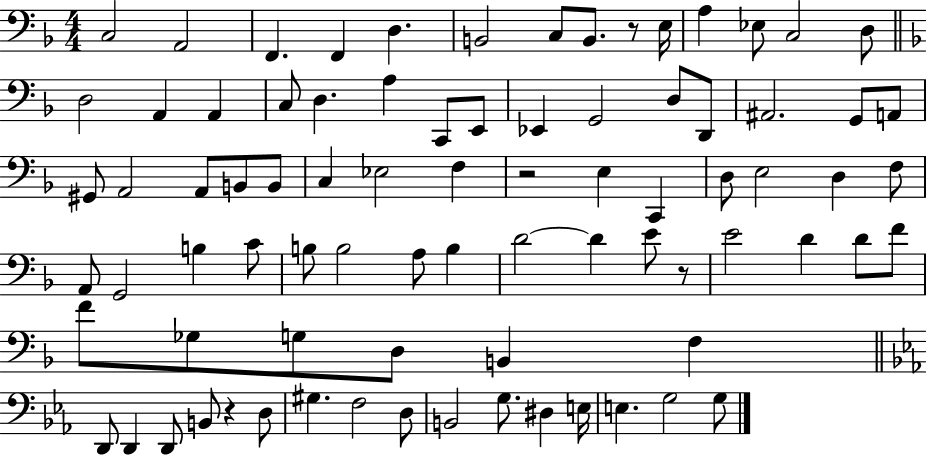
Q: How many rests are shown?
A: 4